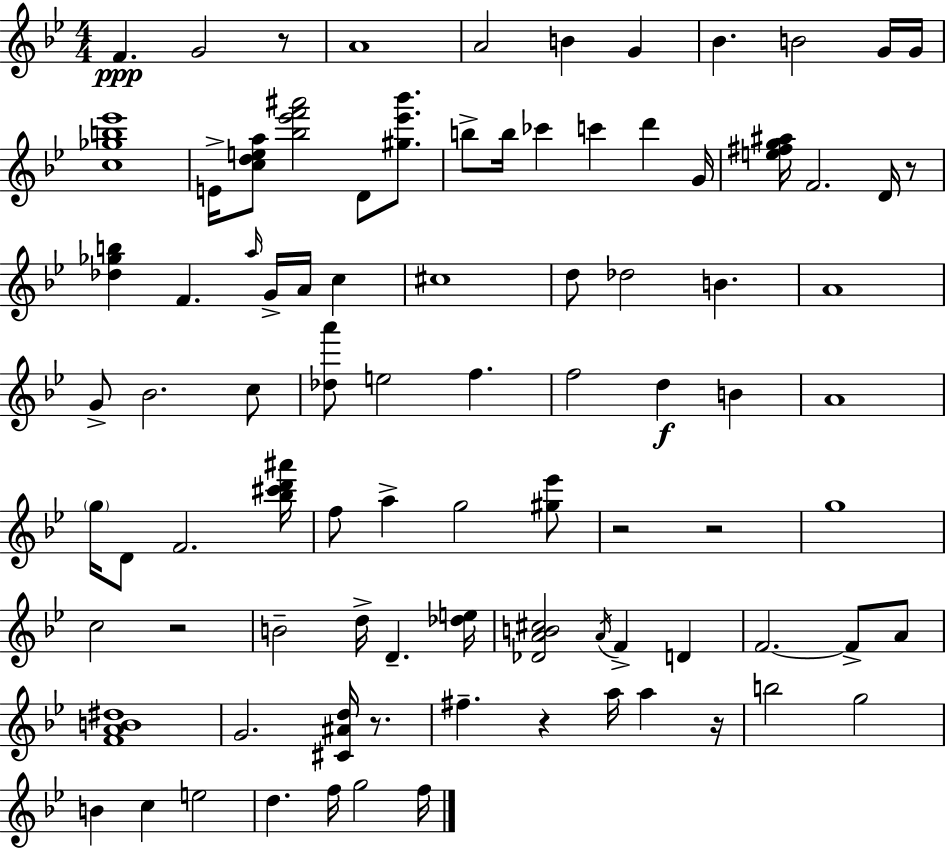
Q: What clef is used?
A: treble